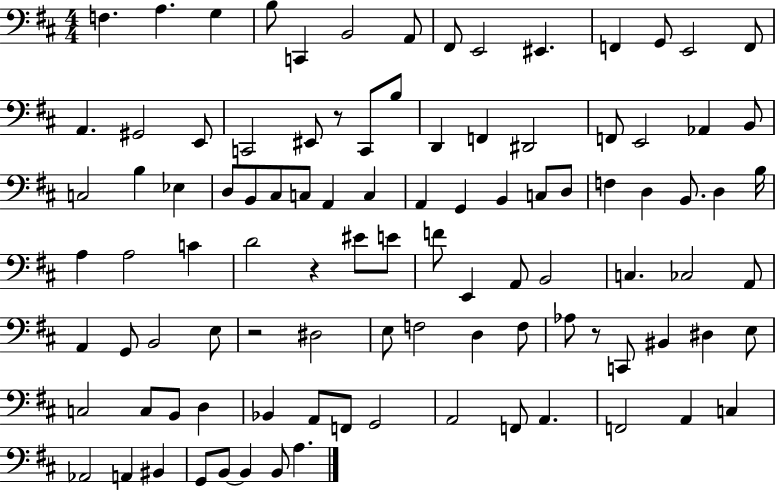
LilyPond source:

{
  \clef bass
  \numericTimeSignature
  \time 4/4
  \key d \major
  f4. a4. g4 | b8 c,4 b,2 a,8 | fis,8 e,2 eis,4. | f,4 g,8 e,2 f,8 | \break a,4. gis,2 e,8 | c,2 eis,8 r8 c,8 b8 | d,4 f,4 dis,2 | f,8 e,2 aes,4 b,8 | \break c2 b4 ees4 | d8 b,8 cis8 c8 a,4 c4 | a,4 g,4 b,4 c8 d8 | f4 d4 b,8. d4 b16 | \break a4 a2 c'4 | d'2 r4 eis'8 e'8 | f'8 e,4 a,8 b,2 | c4. ces2 a,8 | \break a,4 g,8 b,2 e8 | r2 dis2 | e8 f2 d4 f8 | aes8 r8 c,8 bis,4 dis4 e8 | \break c2 c8 b,8 d4 | bes,4 a,8 f,8 g,2 | a,2 f,8 a,4. | f,2 a,4 c4 | \break aes,2 a,4 bis,4 | g,8 b,8~ b,4 b,8 a4. | \bar "|."
}